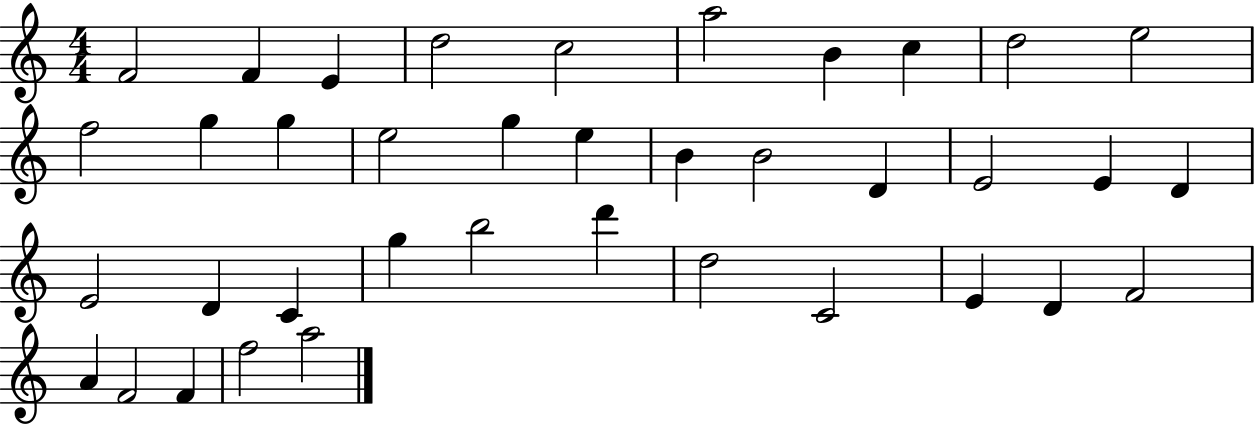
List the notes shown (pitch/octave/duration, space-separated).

F4/h F4/q E4/q D5/h C5/h A5/h B4/q C5/q D5/h E5/h F5/h G5/q G5/q E5/h G5/q E5/q B4/q B4/h D4/q E4/h E4/q D4/q E4/h D4/q C4/q G5/q B5/h D6/q D5/h C4/h E4/q D4/q F4/h A4/q F4/h F4/q F5/h A5/h